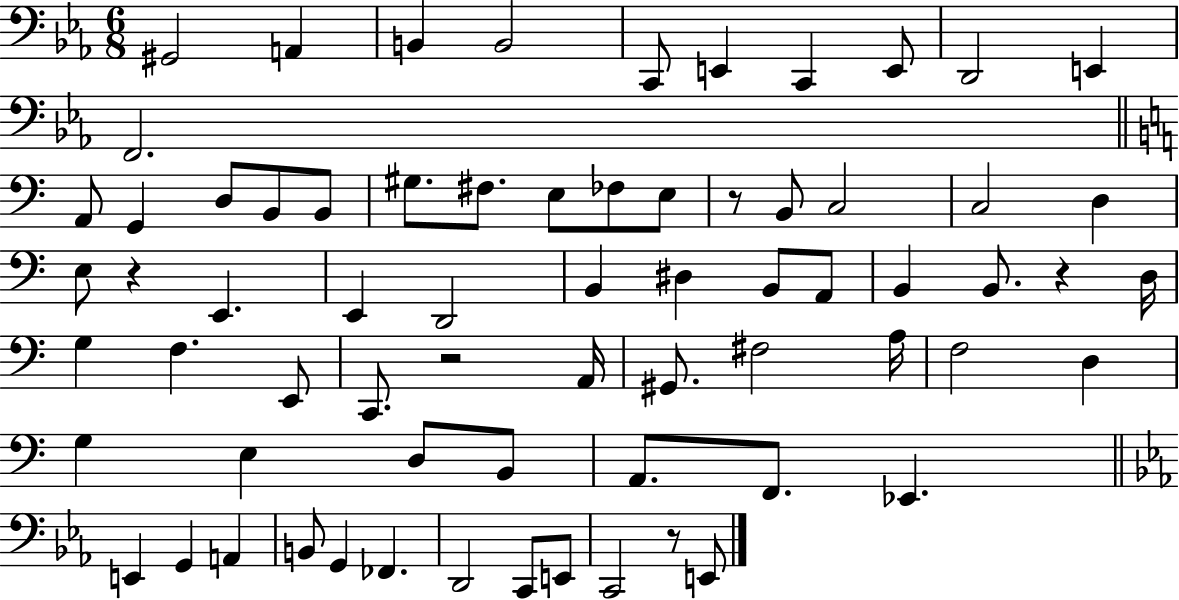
G#2/h A2/q B2/q B2/h C2/e E2/q C2/q E2/e D2/h E2/q F2/h. A2/e G2/q D3/e B2/e B2/e G#3/e. F#3/e. E3/e Fb3/e E3/e R/e B2/e C3/h C3/h D3/q E3/e R/q E2/q. E2/q D2/h B2/q D#3/q B2/e A2/e B2/q B2/e. R/q D3/s G3/q F3/q. E2/e C2/e. R/h A2/s G#2/e. F#3/h A3/s F3/h D3/q G3/q E3/q D3/e B2/e A2/e. F2/e. Eb2/q. E2/q G2/q A2/q B2/e G2/q Fb2/q. D2/h C2/e E2/e C2/h R/e E2/e